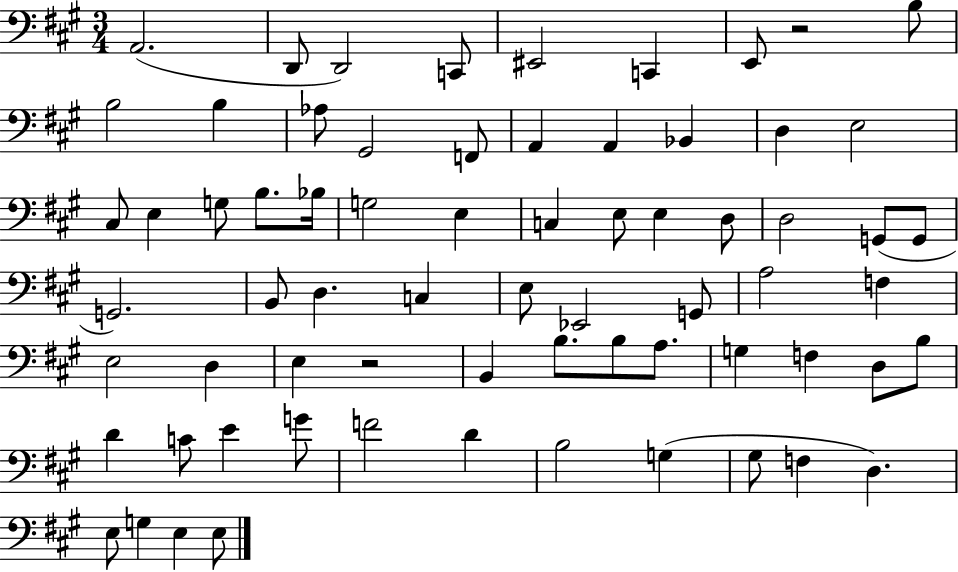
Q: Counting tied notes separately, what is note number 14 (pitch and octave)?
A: A2